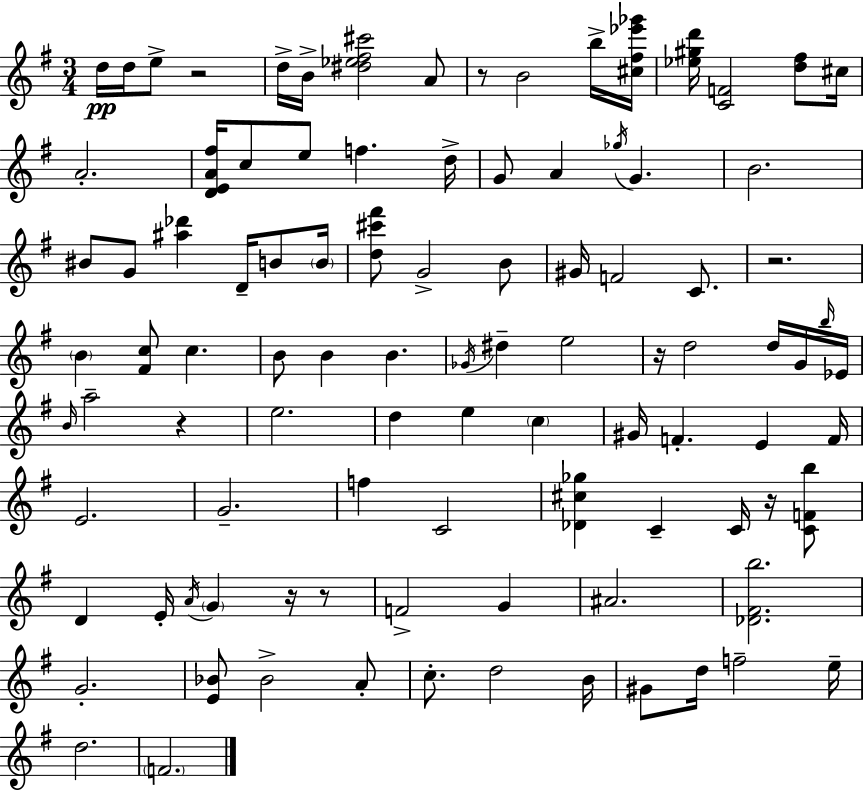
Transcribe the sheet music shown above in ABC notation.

X:1
T:
M:3/4
L:1/8
K:Em
!pp!d/2 d/2 !accent!e z4 | !accent!d/2 !accent!B/2 [^d_ef^c']4 A | z B4 !accent!b/2 [^cf_e'_g']/2 | [_e^gd']/2 [C=F]4 [d^f] ^c/2 |
.A6 | [DEAf]/2 c e =f3 !accent!d/2 | G A2 {/_g/2} =G3 | B6 |
^B G [^a_d']2 !tenuto!=D/2 =B =B/2 | [d^c'f'] !accent!G4 B | ^G/2 =F4 C3/2 | z6 |
B2 [Fc] c3 | B B2 B3 | {/_G/2} !tenuto!^d2 e4 | z/2 d4 d/2 G/2 {b/2} _E/2 |
{B/2} !tenuto!a4 z2 | e6 | d2 e2 c2 | ^G/2 .=F3 E2 =F/2 |
E6 | !tenuto!G6 | =f2 C4 | [_D^c_g]2 !tenuto!=C2 =C/2 z/2 [=C=Fb] |
D2 .E/2 {/A/2} G2 z/2 z | !accent!=F4 G2 | ^A6 | [_DFb]6 |
.G6 | [E_B] !accent!_B4 .A | .c3/2 d4 B/2 | ^G d/2 !tenuto!=f4 !tenuto!e/2 |
d6 | =F6 |]